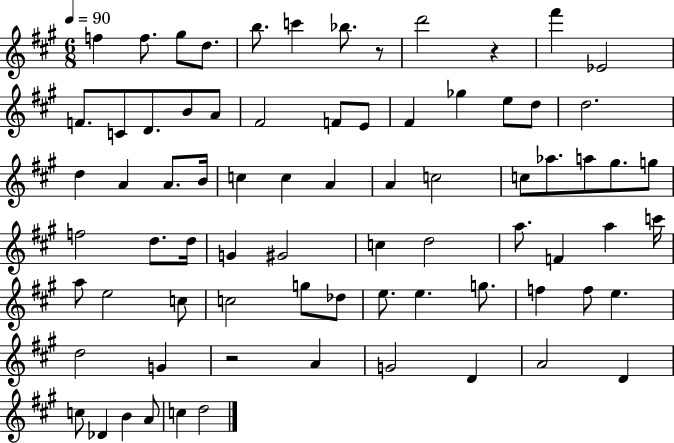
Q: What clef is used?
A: treble